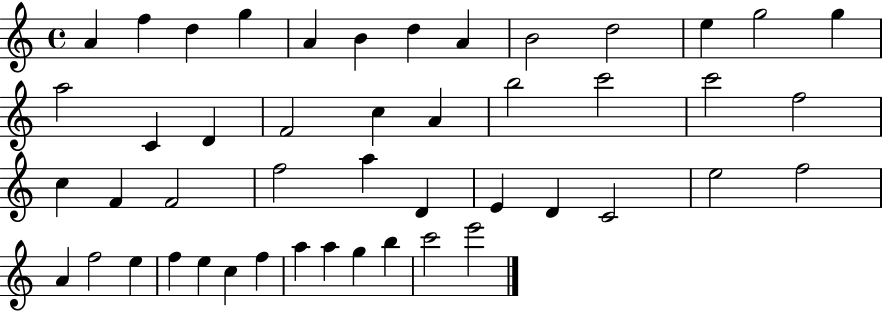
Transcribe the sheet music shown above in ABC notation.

X:1
T:
M:C
L:1/8
K:C
A2 f2 d2 g2 | A2 B2 d2 A2 | B4 d4 | e2 g4 g2 |
a4 C2 D2 | F4 c2 A2 | b4 c'4 | c'4 f4 |
c2 F2 F4 | f4 a2 D2 | E2 D2 C4 | e4 f4 |
A2 f4 e2 | f2 e2 c2 f2 | a2 a2 g2 b2 | c'4 e'4 |]